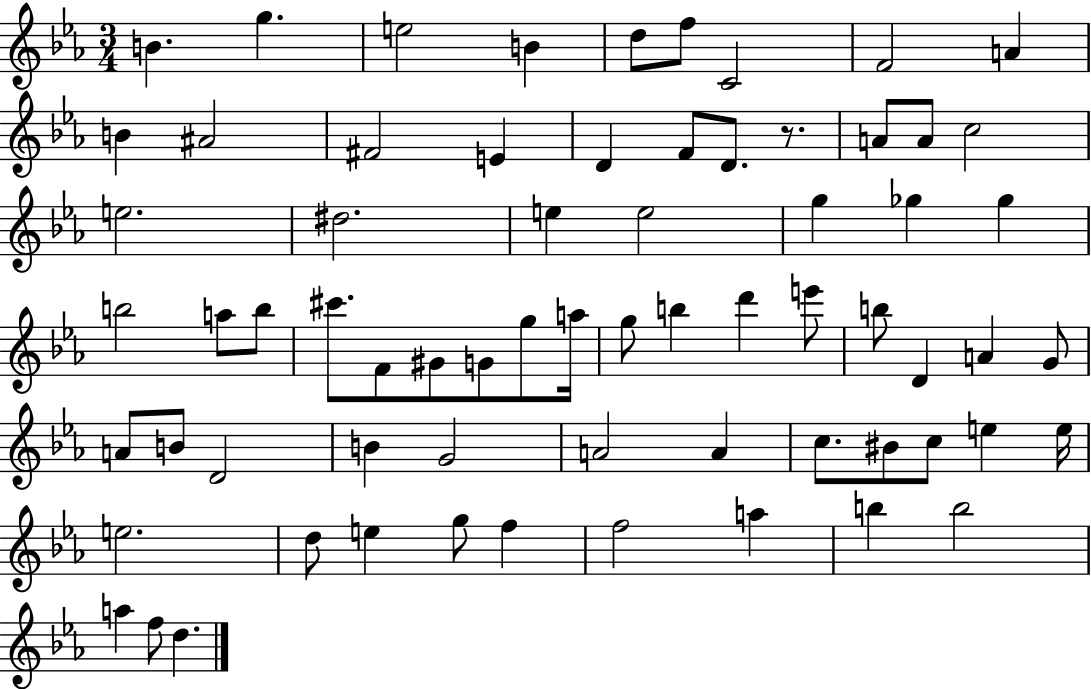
B4/q. G5/q. E5/h B4/q D5/e F5/e C4/h F4/h A4/q B4/q A#4/h F#4/h E4/q D4/q F4/e D4/e. R/e. A4/e A4/e C5/h E5/h. D#5/h. E5/q E5/h G5/q Gb5/q Gb5/q B5/h A5/e B5/e C#6/e. F4/e G#4/e G4/e G5/e A5/s G5/e B5/q D6/q E6/e B5/e D4/q A4/q G4/e A4/e B4/e D4/h B4/q G4/h A4/h A4/q C5/e. B#4/e C5/e E5/q E5/s E5/h. D5/e E5/q G5/e F5/q F5/h A5/q B5/q B5/h A5/q F5/e D5/q.